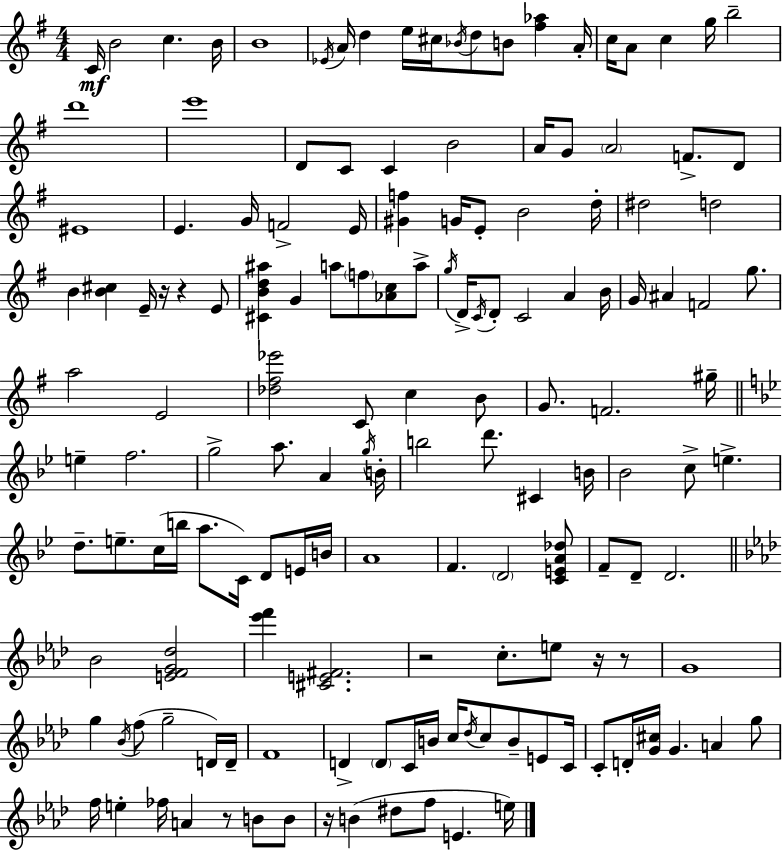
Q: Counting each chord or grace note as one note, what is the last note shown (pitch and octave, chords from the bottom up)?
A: E5